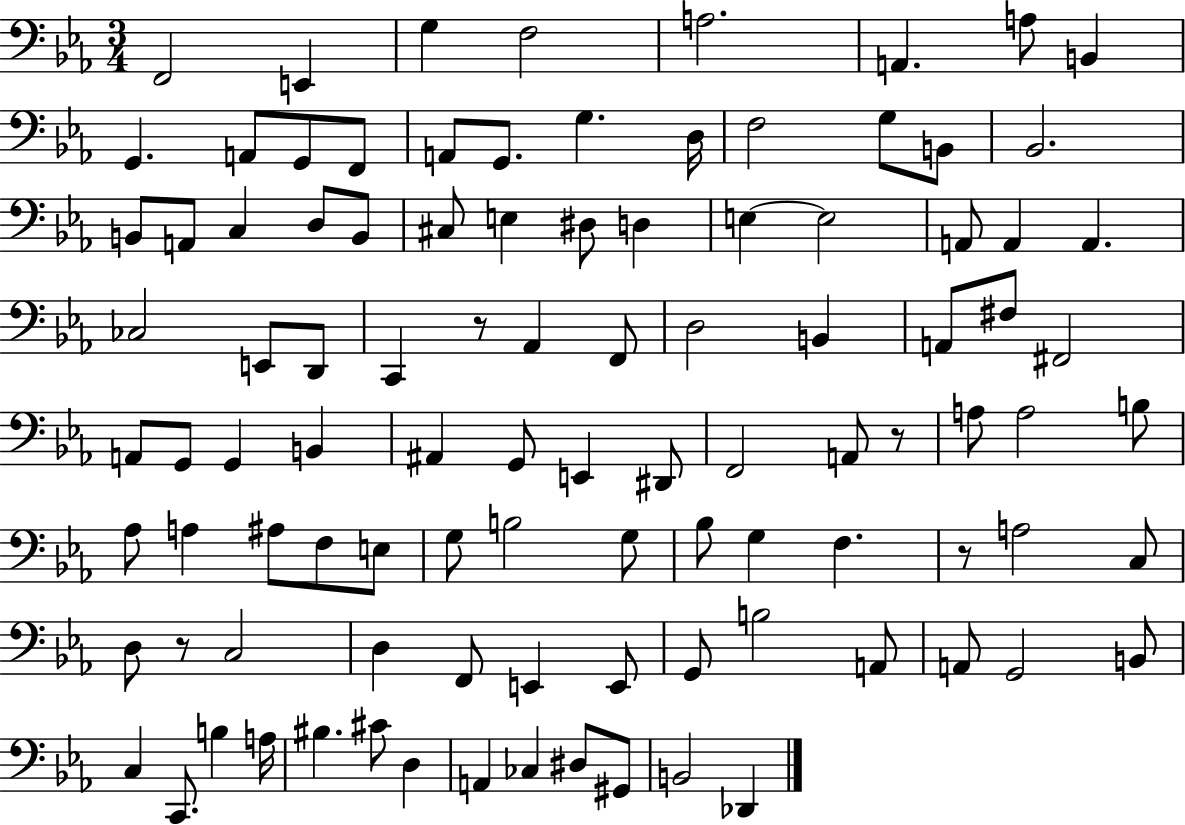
F2/h E2/q G3/q F3/h A3/h. A2/q. A3/e B2/q G2/q. A2/e G2/e F2/e A2/e G2/e. G3/q. D3/s F3/h G3/e B2/e Bb2/h. B2/e A2/e C3/q D3/e B2/e C#3/e E3/q D#3/e D3/q E3/q E3/h A2/e A2/q A2/q. Cb3/h E2/e D2/e C2/q R/e Ab2/q F2/e D3/h B2/q A2/e F#3/e F#2/h A2/e G2/e G2/q B2/q A#2/q G2/e E2/q D#2/e F2/h A2/e R/e A3/e A3/h B3/e Ab3/e A3/q A#3/e F3/e E3/e G3/e B3/h G3/e Bb3/e G3/q F3/q. R/e A3/h C3/e D3/e R/e C3/h D3/q F2/e E2/q E2/e G2/e B3/h A2/e A2/e G2/h B2/e C3/q C2/e. B3/q A3/s B#3/q. C#4/e D3/q A2/q Cb3/q D#3/e G#2/e B2/h Db2/q